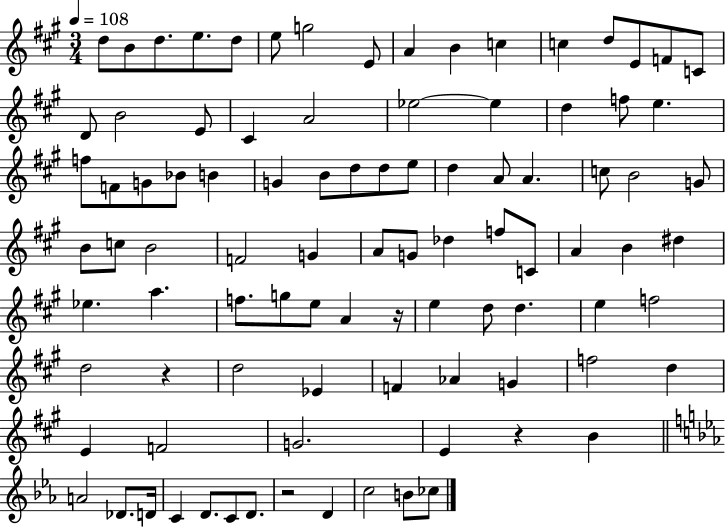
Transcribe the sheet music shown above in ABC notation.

X:1
T:
M:3/4
L:1/8
Q:1/4=108
K:A
d B d3/2 e3/2 d | e =g4 E | A2 B2 =c2 | =c2 d E =F =C |
D B4 E | C2 A4 | _e4- _e2 | d2 =f e3 |
=f =F =G _B =B2 | =G2 B d d e | d2 A A3 | =c B4 =G |
B =c B4 | =F4 =G2 | A =G _d2 =f =C | A2 B2 ^d2 |
_e3 a3 | =f3/2 =g e A2 z/2 | e2 d d3 | e2 =f4 |
d4 z2 | d4 _E2 | =F2 _A2 =G2 | =f4 d2 |
E2 =F4 | =G6 | E2 z2 B2 ||
K:Cm
=A4 _D3/2 =D/2 | C2 D3/2 C D3/2 | z4 D2 | c4 =B _c |]